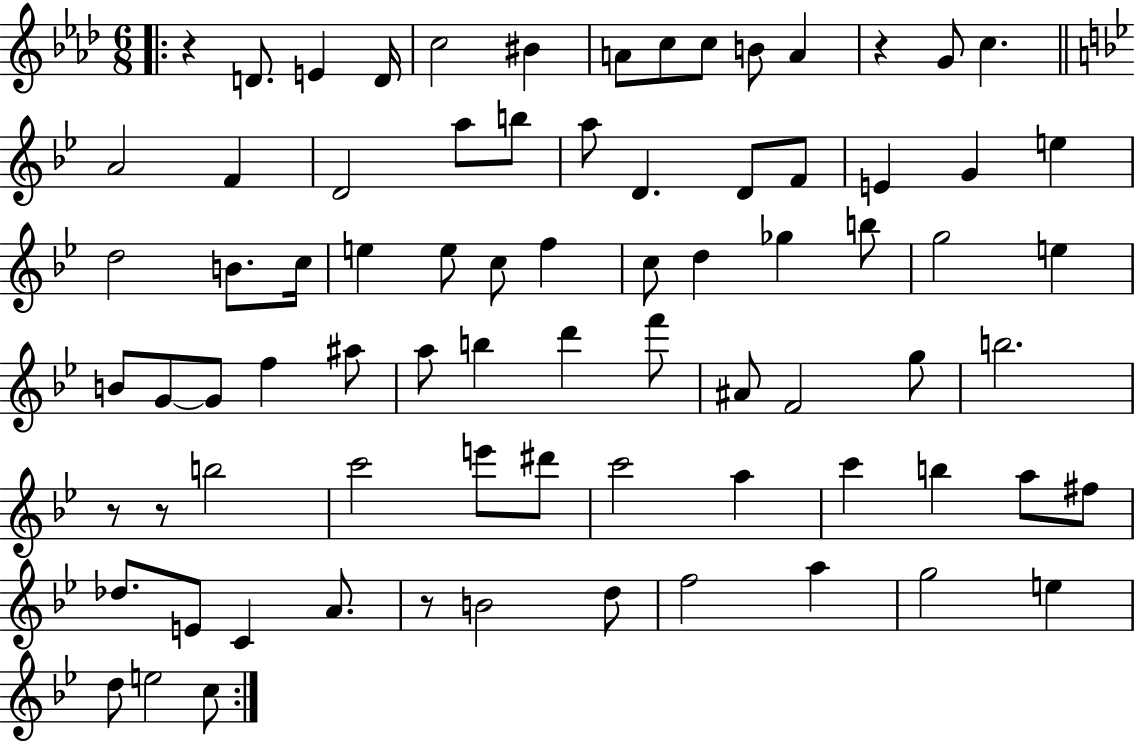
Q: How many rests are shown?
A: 5